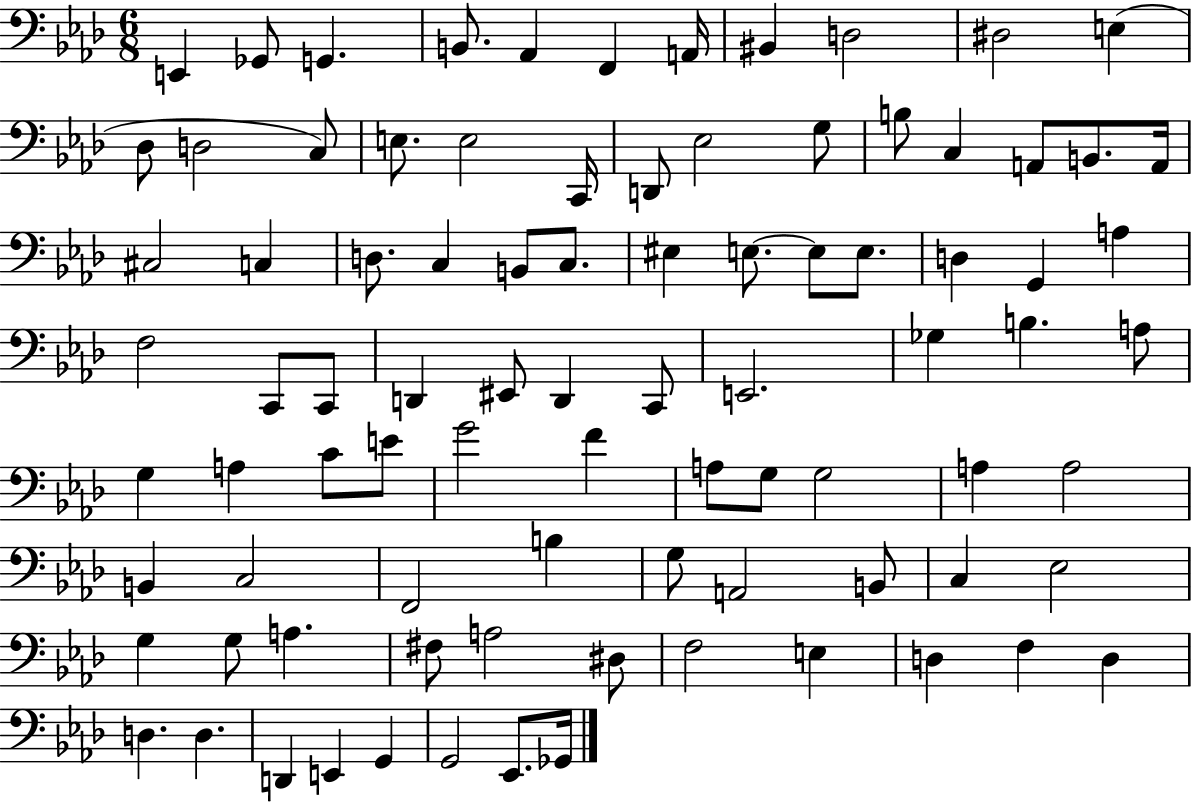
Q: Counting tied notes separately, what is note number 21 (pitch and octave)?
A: B3